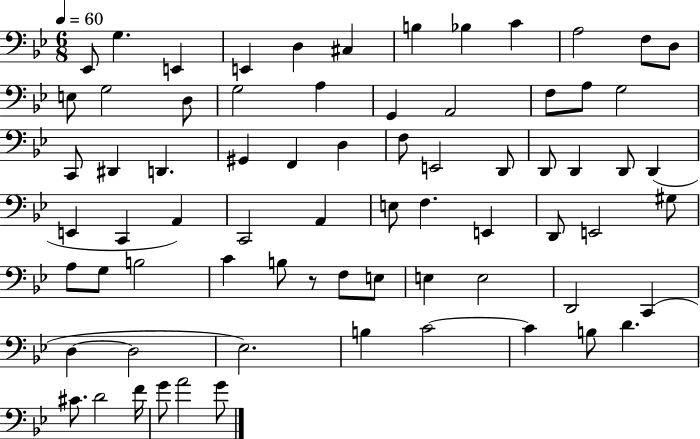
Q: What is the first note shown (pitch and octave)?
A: Eb2